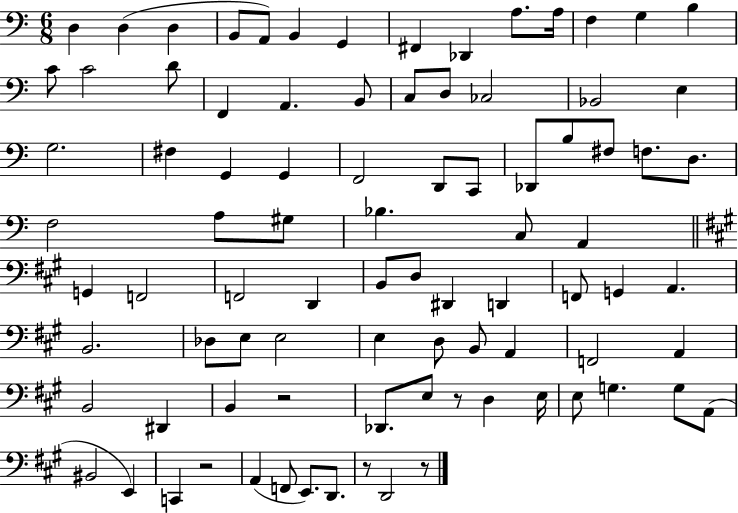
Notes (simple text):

D3/q D3/q D3/q B2/e A2/e B2/q G2/q F#2/q Db2/q A3/e. A3/s F3/q G3/q B3/q C4/e C4/h D4/e F2/q A2/q. B2/e C3/e D3/e Cb3/h Bb2/h E3/q G3/h. F#3/q G2/q G2/q F2/h D2/e C2/e Db2/e B3/e F#3/e F3/e. D3/e. F3/h A3/e G#3/e Bb3/q. C3/e A2/q G2/q F2/h F2/h D2/q B2/e D3/e D#2/q D2/q F2/e G2/q A2/q. B2/h. Db3/e E3/e E3/h E3/q D3/e B2/e A2/q F2/h A2/q B2/h D#2/q B2/q R/h Db2/e. E3/e R/e D3/q E3/s E3/e G3/q. G3/e A2/e B#2/h E2/q C2/q R/h A2/q F2/e E2/e. D2/e. R/e D2/h R/e